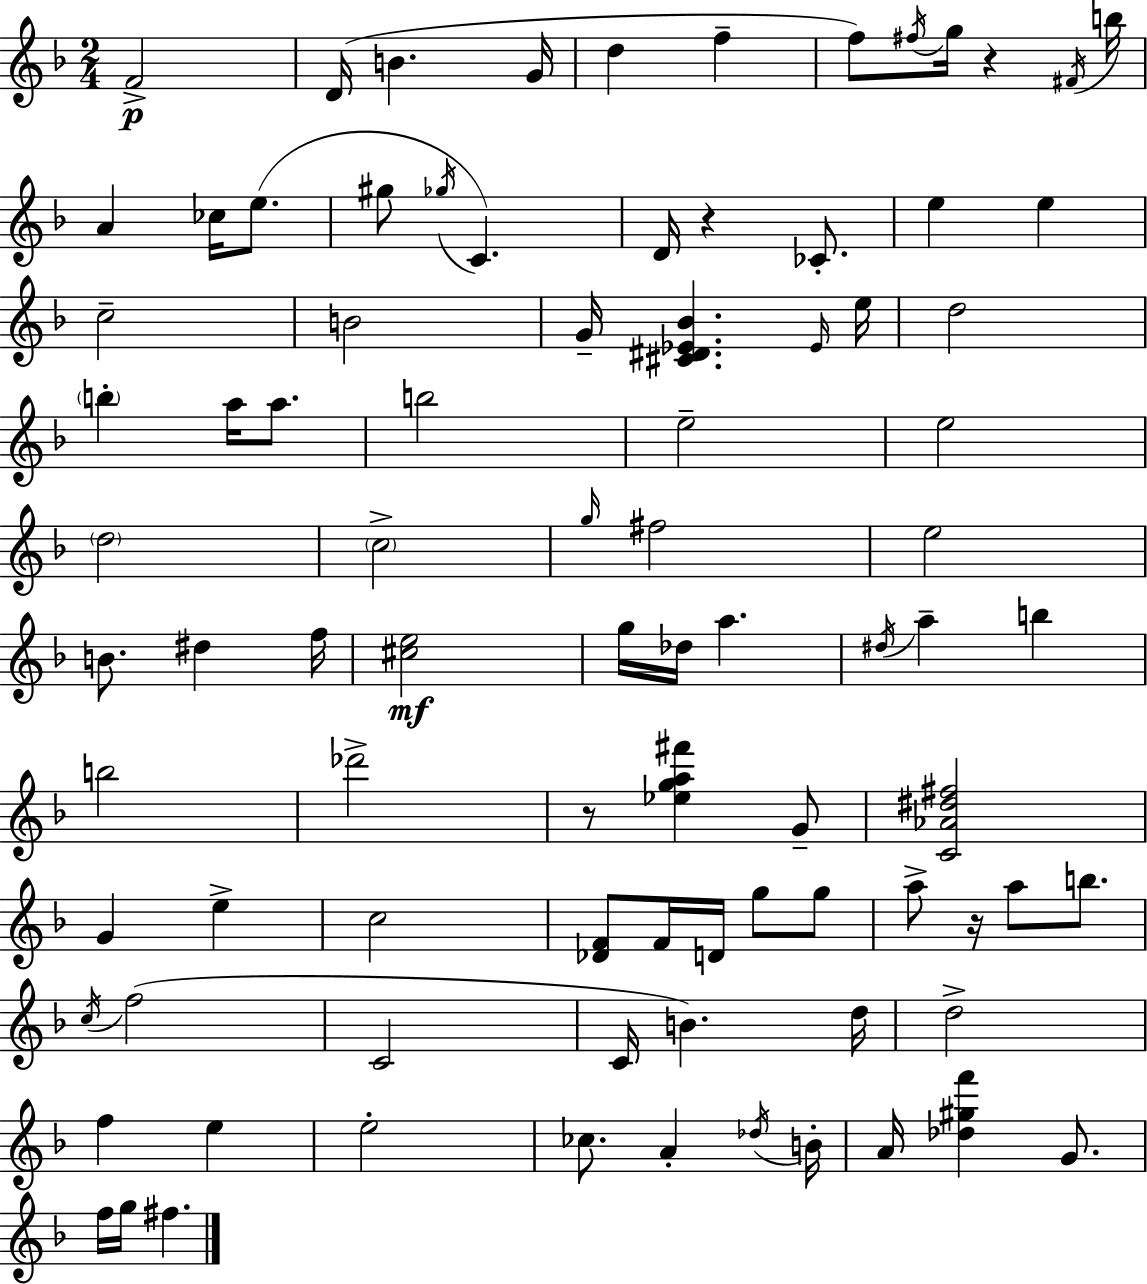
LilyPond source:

{
  \clef treble
  \numericTimeSignature
  \time 2/4
  \key d \minor
  f'2->\p | d'16( b'4. g'16 | d''4 f''4-- | f''8) \acciaccatura { fis''16 } g''16 r4 \acciaccatura { fis'16 } b''16 | \break a'4 ces''16 e''8.( | gis''8 \acciaccatura { ges''16 } c'4.) | d'16 r4 ces'8.-. | e''4 e''4 | \break c''2-- | b'2 | g'16-- <cis' dis' ees' bes'>4. \grace { ees'16 } e''16 | d''2 | \break \parenthesize b''4-. a''16 a''8. | b''2 | e''2-- | e''2 | \break \parenthesize d''2 | \parenthesize c''2-> | \grace { g''16 } fis''2 | e''2 | \break b'8. dis''4 f''16 | <cis'' e''>2\mf | g''16 des''16 a''4. | \acciaccatura { dis''16 } a''4-- b''4 | \break b''2 | des'''2-> | r8 <ees'' g'' a'' fis'''>4 g'8-- | <c' aes' dis'' fis''>2 | \break g'4 e''4-> | c''2 | <des' f'>8 f'16 d'16 g''8 g''8 | a''8-> r16 a''8 b''8. | \break \acciaccatura { c''16 }( f''2 | c'2 | c'16 b'4.) d''16 | d''2-> | \break f''4 e''4 | e''2-. | ces''8. a'4-. \acciaccatura { des''16 } b'16-. | a'16 <des'' gis'' f'''>4 g'8. | \break f''16 g''16 fis''4. | \bar "|."
}